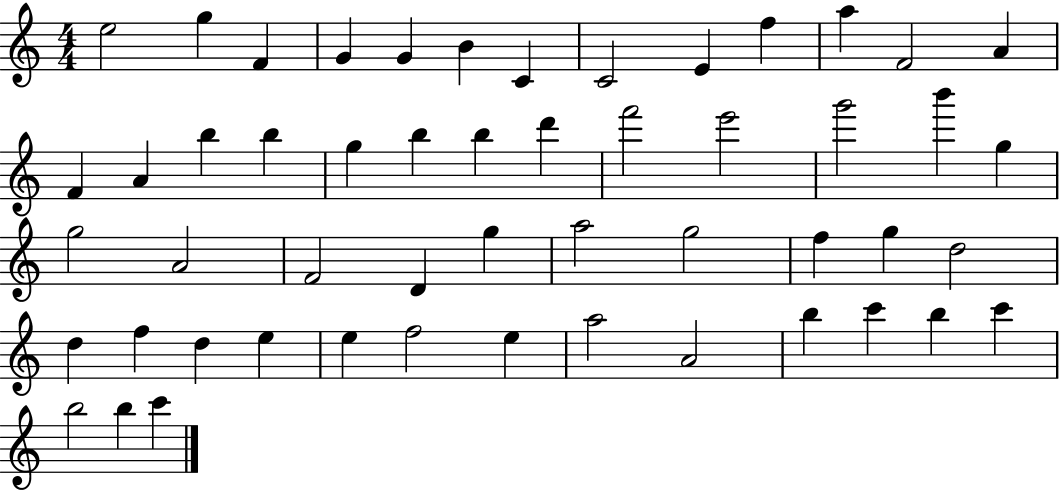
X:1
T:
M:4/4
L:1/8
K:C
e4 g2 F2 | G2 G2 B2 C2 | C4 E2 f2 | a2 F4 A2 |
F2 A2 b2 b2 | g2 b2 b2 d'2 | f'4 e'4 | g'4 b'2 g2 |
g4 A4 | F4 D2 g2 | a4 g4 | f2 g2 d4 |
d2 f2 d2 e2 | e2 f4 e2 | a4 A4 | b2 c'2 b2 c'2 |
b4 b2 c'2 |]